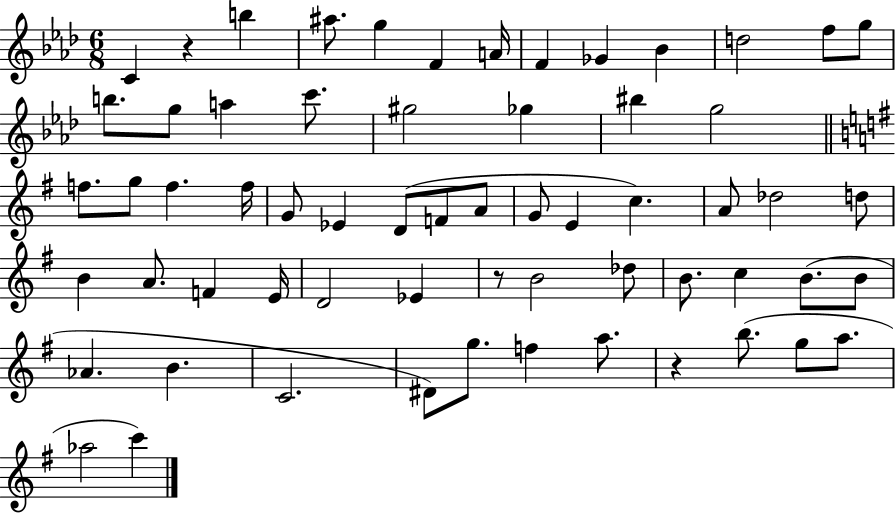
{
  \clef treble
  \numericTimeSignature
  \time 6/8
  \key aes \major
  c'4 r4 b''4 | ais''8. g''4 f'4 a'16 | f'4 ges'4 bes'4 | d''2 f''8 g''8 | \break b''8. g''8 a''4 c'''8. | gis''2 ges''4 | bis''4 g''2 | \bar "||" \break \key e \minor f''8. g''8 f''4. f''16 | g'8 ees'4 d'8( f'8 a'8 | g'8 e'4 c''4.) | a'8 des''2 d''8 | \break b'4 a'8. f'4 e'16 | d'2 ees'4 | r8 b'2 des''8 | b'8. c''4 b'8.( b'8 | \break aes'4. b'4. | c'2. | dis'8) g''8. f''4 a''8. | r4 b''8.( g''8 a''8. | \break aes''2 c'''4) | \bar "|."
}